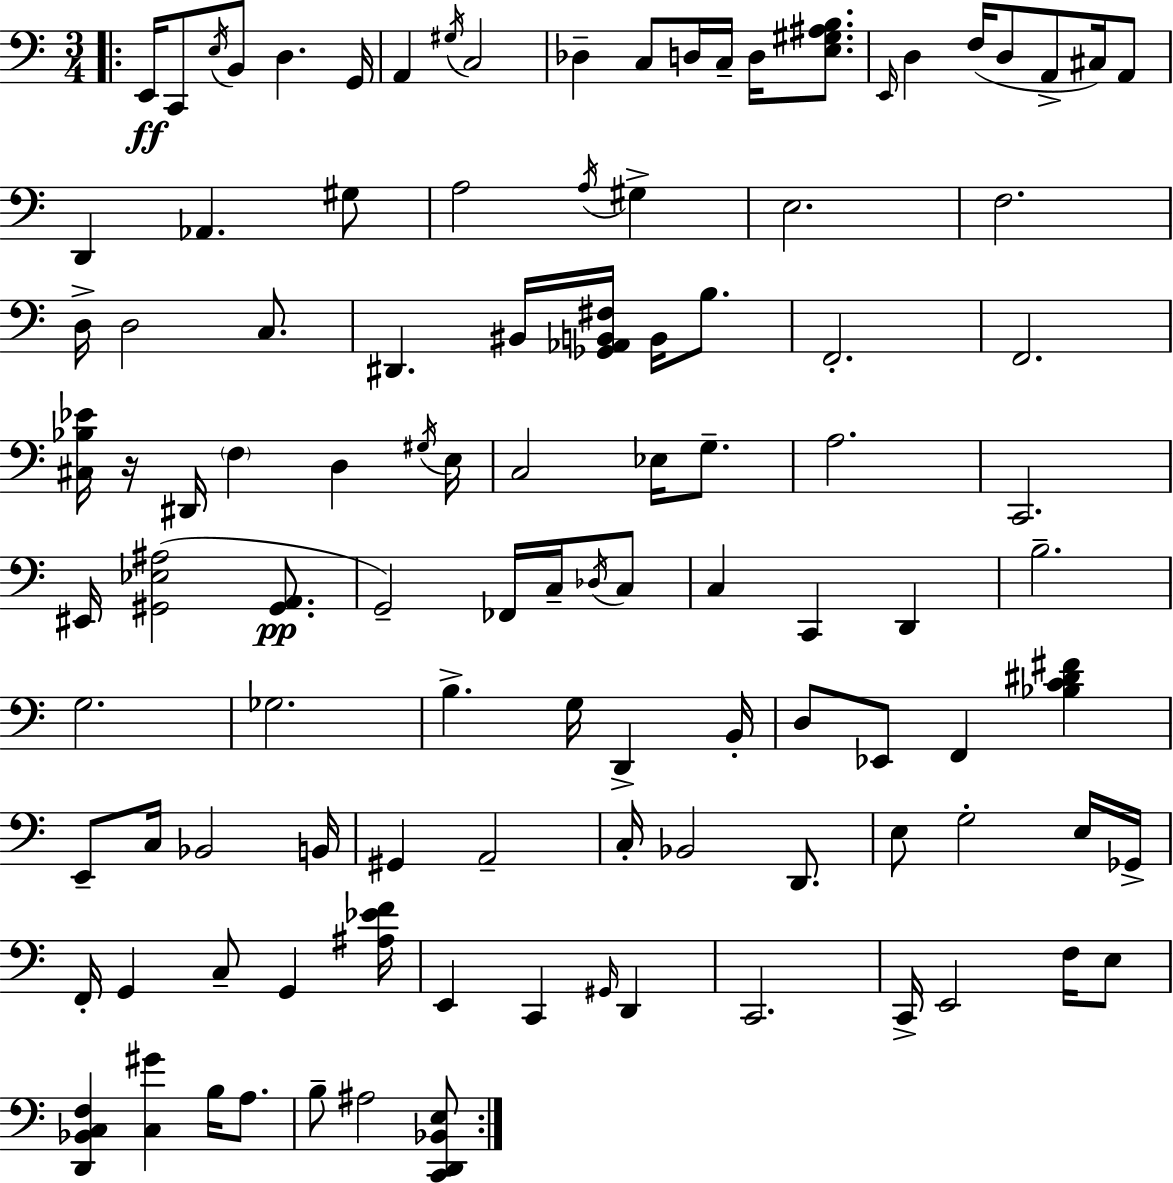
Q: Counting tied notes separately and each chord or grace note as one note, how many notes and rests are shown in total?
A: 108